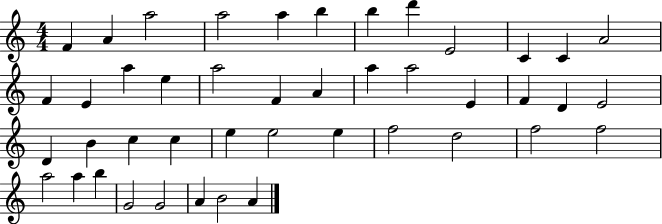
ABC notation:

X:1
T:
M:4/4
L:1/8
K:C
F2 A2 a4 | a4 a2 b2 | b2 d'2 E4 | C2 C2 A4 |
F2 E2 a2 e2 | a4 F2 A2 | a2 a4 E2 | F2 D2 E4 |
D2 B2 c2 c2 | e2 e4 e2 | f4 d4 | f4 f4 |
a4 a2 b2 | G4 G4 | A2 B4 A2 |]